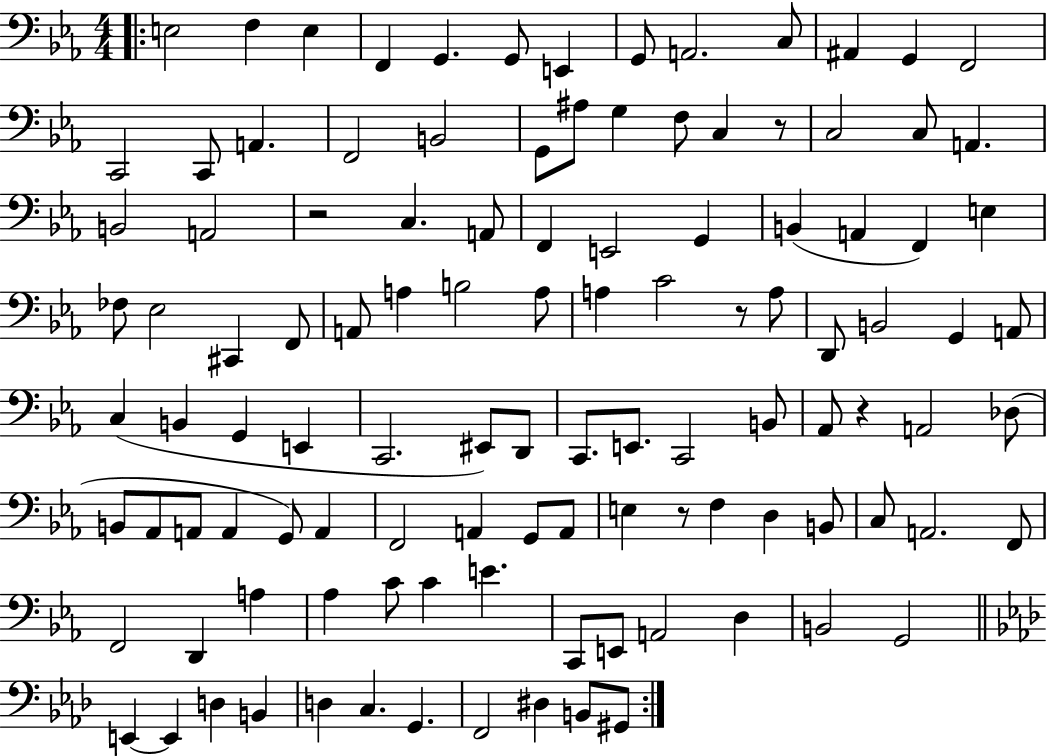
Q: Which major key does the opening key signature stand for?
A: Eb major